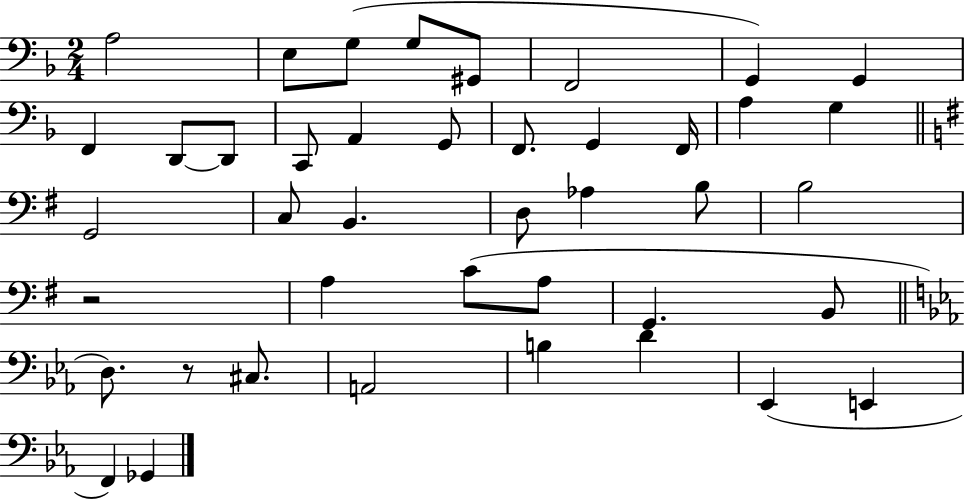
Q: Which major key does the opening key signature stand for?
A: F major